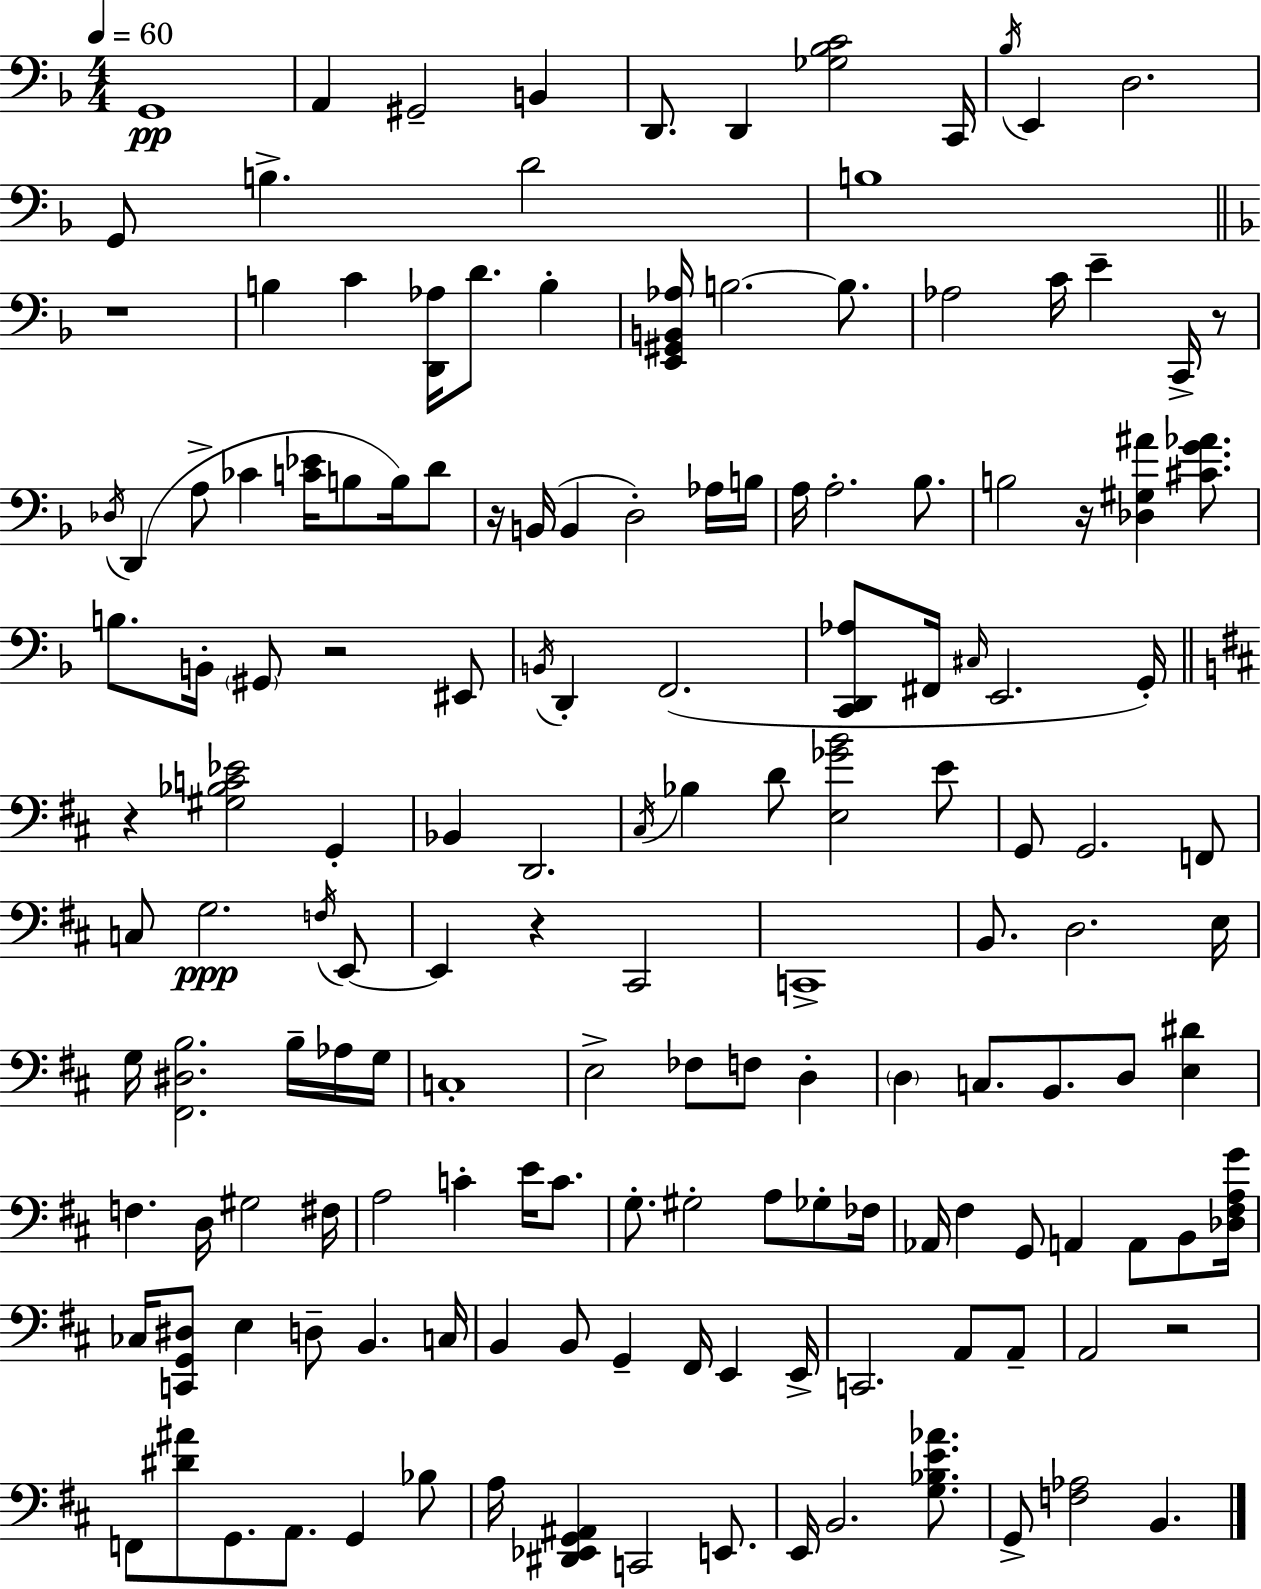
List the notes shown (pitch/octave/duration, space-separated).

G2/w A2/q G#2/h B2/q D2/e. D2/q [Gb3,Bb3,C4]/h C2/s {Bb3/s} E2/q D3/h. G2/e B3/q. D4/h B3/w R/w B3/q C4/q [D2,Ab3]/s D4/e. B3/q [E2,G#2,B2,Ab3]/s B3/h. B3/e. Ab3/h C4/s E4/q C2/s R/e {Db3/s} D2/q A3/e Cb4/q [C4,Eb4]/s B3/e B3/s D4/e R/s B2/s B2/q D3/h Ab3/s B3/s A3/s A3/h. Bb3/e. B3/h R/s [Db3,G#3,A#4]/q [C#4,G4,Ab4]/e. B3/e. B2/s G#2/e R/h E#2/e {B2/s} D2/q F2/h. [C2,D2,Ab3]/e F#2/s {C#3/s} E2/h. G2/s R/q [G#3,Bb3,C4,Eb4]/h G2/q Bb2/q D2/h. {C#3/s} Bb3/q D4/e [E3,Gb4,B4]/h E4/e G2/e G2/h. F2/e C3/e G3/h. {F3/s} E2/e E2/q R/q C#2/h C2/w B2/e. D3/h. E3/s G3/s [F#2,D#3,B3]/h. B3/s Ab3/s G3/s C3/w E3/h Fb3/e F3/e D3/q D3/q C3/e. B2/e. D3/e [E3,D#4]/q F3/q. D3/s G#3/h F#3/s A3/h C4/q E4/s C4/e. G3/e. G#3/h A3/e Gb3/e Fb3/s Ab2/s F#3/q G2/e A2/q A2/e B2/e [Db3,F#3,A3,G4]/s Cb3/s [C2,G2,D#3]/e E3/q D3/e B2/q. C3/s B2/q B2/e G2/q F#2/s E2/q E2/s C2/h. A2/e A2/e A2/h R/h F2/e [D#4,A#4]/e G2/e. A2/e. G2/q Bb3/e A3/s [D#2,Eb2,G2,A#2]/q C2/h E2/e. E2/s B2/h. [G3,Bb3,E4,Ab4]/e. G2/e [F3,Ab3]/h B2/q.